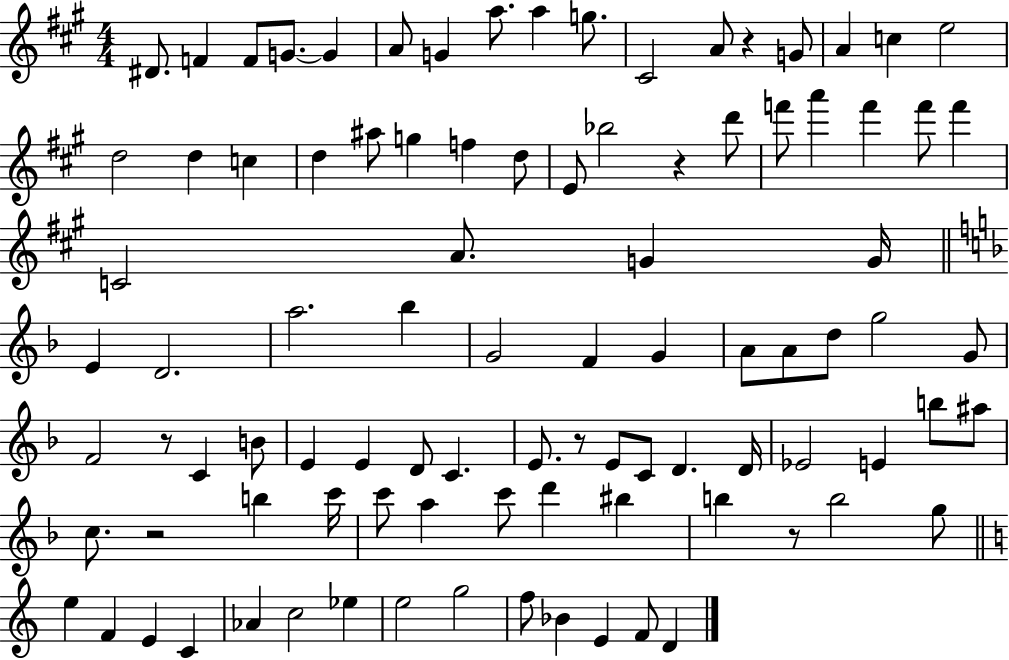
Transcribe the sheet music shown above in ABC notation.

X:1
T:
M:4/4
L:1/8
K:A
^D3/2 =F2 =F =G3/2- =G2 | A =G2 a3/2 a2 =g3/2 | C4 A z2 =G | A2 =c2 e4 |
d4 d2 =c2 | d2 ^a =g2 =f2 d | E _b4 z2 d' | =f' a'2 =f'2 =f' =f'2 |
=C4 A3/2 =G2 =G/2 ||
K:F
E2 D6 | a6 b2 | G4 F2 G2 | A A d g4 G |
F4 z C2 =B | E2 E2 D C3 | E3/2 z E C D3 D/2 | _E4 =E2 =b ^a |
c3/2 z4 =b2 c'/2 | c' a2 c' d'2 ^b2 | =b2 z =b4 g ||
K:C
e2 F2 E2 C2 | _A2 c4 _e2 | e4 g4 | f _B2 E2 F D2 |]